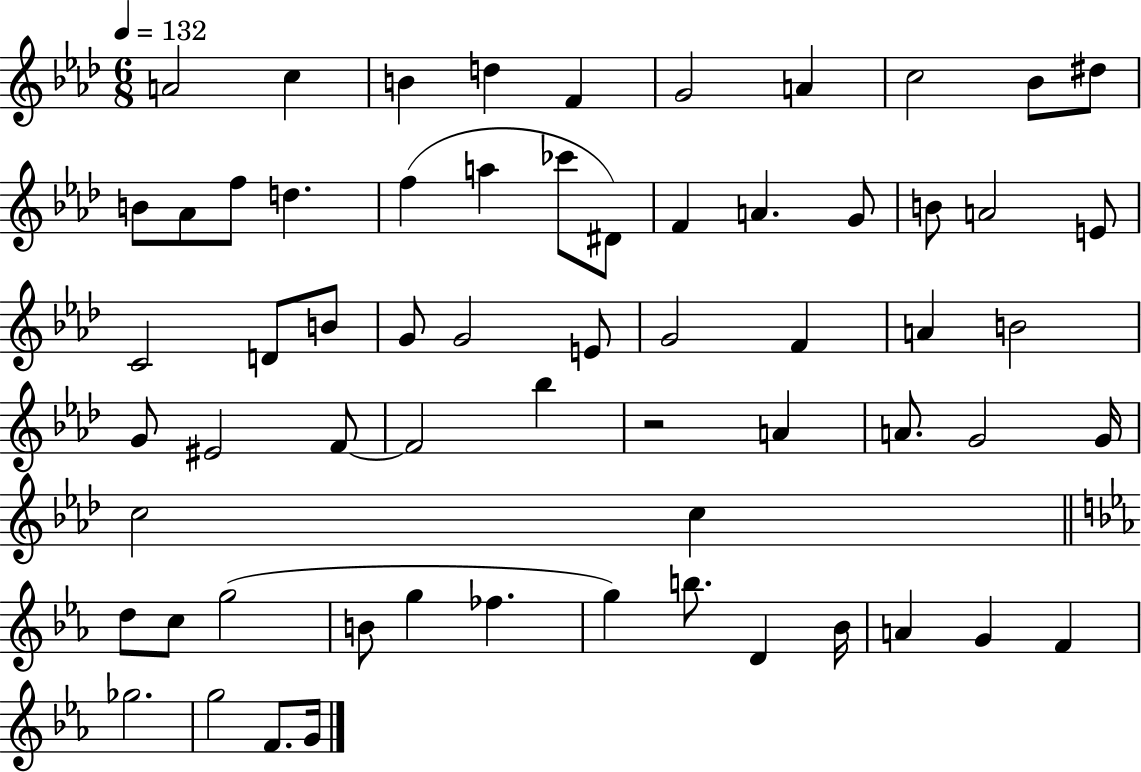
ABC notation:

X:1
T:
M:6/8
L:1/8
Q:1/4=132
K:Ab
=A4 c2 | =B2 =d2 F2 | G4 =A2 | c4 B ^d |
=B A f =d3 | (f2 =a2 _c' ^D) | F2 =A3 G | =B =A4 =E |
C4 =D =B | G G4 =E | G4 F2 | =A2 =B4 |
G ^E4 F- | F4 b2 | z4 =A2 | =A3/2 G4 G/2 |
c4 c2 ||
K:Eb
d c (g4 | =B g2 _f3 | g2) =b3/2 D2 _B/2 | =A2 G2 F2 |
_g6 | g4 F3/2 G/2 |]